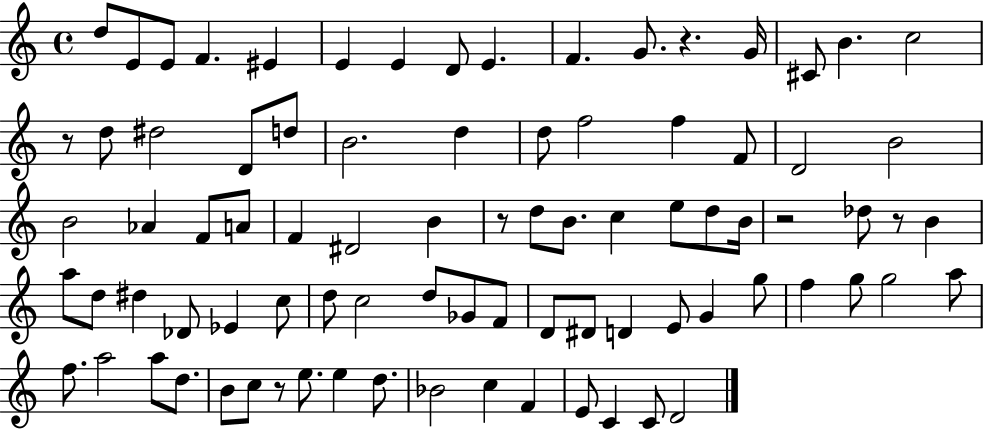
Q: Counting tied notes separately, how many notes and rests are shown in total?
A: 85